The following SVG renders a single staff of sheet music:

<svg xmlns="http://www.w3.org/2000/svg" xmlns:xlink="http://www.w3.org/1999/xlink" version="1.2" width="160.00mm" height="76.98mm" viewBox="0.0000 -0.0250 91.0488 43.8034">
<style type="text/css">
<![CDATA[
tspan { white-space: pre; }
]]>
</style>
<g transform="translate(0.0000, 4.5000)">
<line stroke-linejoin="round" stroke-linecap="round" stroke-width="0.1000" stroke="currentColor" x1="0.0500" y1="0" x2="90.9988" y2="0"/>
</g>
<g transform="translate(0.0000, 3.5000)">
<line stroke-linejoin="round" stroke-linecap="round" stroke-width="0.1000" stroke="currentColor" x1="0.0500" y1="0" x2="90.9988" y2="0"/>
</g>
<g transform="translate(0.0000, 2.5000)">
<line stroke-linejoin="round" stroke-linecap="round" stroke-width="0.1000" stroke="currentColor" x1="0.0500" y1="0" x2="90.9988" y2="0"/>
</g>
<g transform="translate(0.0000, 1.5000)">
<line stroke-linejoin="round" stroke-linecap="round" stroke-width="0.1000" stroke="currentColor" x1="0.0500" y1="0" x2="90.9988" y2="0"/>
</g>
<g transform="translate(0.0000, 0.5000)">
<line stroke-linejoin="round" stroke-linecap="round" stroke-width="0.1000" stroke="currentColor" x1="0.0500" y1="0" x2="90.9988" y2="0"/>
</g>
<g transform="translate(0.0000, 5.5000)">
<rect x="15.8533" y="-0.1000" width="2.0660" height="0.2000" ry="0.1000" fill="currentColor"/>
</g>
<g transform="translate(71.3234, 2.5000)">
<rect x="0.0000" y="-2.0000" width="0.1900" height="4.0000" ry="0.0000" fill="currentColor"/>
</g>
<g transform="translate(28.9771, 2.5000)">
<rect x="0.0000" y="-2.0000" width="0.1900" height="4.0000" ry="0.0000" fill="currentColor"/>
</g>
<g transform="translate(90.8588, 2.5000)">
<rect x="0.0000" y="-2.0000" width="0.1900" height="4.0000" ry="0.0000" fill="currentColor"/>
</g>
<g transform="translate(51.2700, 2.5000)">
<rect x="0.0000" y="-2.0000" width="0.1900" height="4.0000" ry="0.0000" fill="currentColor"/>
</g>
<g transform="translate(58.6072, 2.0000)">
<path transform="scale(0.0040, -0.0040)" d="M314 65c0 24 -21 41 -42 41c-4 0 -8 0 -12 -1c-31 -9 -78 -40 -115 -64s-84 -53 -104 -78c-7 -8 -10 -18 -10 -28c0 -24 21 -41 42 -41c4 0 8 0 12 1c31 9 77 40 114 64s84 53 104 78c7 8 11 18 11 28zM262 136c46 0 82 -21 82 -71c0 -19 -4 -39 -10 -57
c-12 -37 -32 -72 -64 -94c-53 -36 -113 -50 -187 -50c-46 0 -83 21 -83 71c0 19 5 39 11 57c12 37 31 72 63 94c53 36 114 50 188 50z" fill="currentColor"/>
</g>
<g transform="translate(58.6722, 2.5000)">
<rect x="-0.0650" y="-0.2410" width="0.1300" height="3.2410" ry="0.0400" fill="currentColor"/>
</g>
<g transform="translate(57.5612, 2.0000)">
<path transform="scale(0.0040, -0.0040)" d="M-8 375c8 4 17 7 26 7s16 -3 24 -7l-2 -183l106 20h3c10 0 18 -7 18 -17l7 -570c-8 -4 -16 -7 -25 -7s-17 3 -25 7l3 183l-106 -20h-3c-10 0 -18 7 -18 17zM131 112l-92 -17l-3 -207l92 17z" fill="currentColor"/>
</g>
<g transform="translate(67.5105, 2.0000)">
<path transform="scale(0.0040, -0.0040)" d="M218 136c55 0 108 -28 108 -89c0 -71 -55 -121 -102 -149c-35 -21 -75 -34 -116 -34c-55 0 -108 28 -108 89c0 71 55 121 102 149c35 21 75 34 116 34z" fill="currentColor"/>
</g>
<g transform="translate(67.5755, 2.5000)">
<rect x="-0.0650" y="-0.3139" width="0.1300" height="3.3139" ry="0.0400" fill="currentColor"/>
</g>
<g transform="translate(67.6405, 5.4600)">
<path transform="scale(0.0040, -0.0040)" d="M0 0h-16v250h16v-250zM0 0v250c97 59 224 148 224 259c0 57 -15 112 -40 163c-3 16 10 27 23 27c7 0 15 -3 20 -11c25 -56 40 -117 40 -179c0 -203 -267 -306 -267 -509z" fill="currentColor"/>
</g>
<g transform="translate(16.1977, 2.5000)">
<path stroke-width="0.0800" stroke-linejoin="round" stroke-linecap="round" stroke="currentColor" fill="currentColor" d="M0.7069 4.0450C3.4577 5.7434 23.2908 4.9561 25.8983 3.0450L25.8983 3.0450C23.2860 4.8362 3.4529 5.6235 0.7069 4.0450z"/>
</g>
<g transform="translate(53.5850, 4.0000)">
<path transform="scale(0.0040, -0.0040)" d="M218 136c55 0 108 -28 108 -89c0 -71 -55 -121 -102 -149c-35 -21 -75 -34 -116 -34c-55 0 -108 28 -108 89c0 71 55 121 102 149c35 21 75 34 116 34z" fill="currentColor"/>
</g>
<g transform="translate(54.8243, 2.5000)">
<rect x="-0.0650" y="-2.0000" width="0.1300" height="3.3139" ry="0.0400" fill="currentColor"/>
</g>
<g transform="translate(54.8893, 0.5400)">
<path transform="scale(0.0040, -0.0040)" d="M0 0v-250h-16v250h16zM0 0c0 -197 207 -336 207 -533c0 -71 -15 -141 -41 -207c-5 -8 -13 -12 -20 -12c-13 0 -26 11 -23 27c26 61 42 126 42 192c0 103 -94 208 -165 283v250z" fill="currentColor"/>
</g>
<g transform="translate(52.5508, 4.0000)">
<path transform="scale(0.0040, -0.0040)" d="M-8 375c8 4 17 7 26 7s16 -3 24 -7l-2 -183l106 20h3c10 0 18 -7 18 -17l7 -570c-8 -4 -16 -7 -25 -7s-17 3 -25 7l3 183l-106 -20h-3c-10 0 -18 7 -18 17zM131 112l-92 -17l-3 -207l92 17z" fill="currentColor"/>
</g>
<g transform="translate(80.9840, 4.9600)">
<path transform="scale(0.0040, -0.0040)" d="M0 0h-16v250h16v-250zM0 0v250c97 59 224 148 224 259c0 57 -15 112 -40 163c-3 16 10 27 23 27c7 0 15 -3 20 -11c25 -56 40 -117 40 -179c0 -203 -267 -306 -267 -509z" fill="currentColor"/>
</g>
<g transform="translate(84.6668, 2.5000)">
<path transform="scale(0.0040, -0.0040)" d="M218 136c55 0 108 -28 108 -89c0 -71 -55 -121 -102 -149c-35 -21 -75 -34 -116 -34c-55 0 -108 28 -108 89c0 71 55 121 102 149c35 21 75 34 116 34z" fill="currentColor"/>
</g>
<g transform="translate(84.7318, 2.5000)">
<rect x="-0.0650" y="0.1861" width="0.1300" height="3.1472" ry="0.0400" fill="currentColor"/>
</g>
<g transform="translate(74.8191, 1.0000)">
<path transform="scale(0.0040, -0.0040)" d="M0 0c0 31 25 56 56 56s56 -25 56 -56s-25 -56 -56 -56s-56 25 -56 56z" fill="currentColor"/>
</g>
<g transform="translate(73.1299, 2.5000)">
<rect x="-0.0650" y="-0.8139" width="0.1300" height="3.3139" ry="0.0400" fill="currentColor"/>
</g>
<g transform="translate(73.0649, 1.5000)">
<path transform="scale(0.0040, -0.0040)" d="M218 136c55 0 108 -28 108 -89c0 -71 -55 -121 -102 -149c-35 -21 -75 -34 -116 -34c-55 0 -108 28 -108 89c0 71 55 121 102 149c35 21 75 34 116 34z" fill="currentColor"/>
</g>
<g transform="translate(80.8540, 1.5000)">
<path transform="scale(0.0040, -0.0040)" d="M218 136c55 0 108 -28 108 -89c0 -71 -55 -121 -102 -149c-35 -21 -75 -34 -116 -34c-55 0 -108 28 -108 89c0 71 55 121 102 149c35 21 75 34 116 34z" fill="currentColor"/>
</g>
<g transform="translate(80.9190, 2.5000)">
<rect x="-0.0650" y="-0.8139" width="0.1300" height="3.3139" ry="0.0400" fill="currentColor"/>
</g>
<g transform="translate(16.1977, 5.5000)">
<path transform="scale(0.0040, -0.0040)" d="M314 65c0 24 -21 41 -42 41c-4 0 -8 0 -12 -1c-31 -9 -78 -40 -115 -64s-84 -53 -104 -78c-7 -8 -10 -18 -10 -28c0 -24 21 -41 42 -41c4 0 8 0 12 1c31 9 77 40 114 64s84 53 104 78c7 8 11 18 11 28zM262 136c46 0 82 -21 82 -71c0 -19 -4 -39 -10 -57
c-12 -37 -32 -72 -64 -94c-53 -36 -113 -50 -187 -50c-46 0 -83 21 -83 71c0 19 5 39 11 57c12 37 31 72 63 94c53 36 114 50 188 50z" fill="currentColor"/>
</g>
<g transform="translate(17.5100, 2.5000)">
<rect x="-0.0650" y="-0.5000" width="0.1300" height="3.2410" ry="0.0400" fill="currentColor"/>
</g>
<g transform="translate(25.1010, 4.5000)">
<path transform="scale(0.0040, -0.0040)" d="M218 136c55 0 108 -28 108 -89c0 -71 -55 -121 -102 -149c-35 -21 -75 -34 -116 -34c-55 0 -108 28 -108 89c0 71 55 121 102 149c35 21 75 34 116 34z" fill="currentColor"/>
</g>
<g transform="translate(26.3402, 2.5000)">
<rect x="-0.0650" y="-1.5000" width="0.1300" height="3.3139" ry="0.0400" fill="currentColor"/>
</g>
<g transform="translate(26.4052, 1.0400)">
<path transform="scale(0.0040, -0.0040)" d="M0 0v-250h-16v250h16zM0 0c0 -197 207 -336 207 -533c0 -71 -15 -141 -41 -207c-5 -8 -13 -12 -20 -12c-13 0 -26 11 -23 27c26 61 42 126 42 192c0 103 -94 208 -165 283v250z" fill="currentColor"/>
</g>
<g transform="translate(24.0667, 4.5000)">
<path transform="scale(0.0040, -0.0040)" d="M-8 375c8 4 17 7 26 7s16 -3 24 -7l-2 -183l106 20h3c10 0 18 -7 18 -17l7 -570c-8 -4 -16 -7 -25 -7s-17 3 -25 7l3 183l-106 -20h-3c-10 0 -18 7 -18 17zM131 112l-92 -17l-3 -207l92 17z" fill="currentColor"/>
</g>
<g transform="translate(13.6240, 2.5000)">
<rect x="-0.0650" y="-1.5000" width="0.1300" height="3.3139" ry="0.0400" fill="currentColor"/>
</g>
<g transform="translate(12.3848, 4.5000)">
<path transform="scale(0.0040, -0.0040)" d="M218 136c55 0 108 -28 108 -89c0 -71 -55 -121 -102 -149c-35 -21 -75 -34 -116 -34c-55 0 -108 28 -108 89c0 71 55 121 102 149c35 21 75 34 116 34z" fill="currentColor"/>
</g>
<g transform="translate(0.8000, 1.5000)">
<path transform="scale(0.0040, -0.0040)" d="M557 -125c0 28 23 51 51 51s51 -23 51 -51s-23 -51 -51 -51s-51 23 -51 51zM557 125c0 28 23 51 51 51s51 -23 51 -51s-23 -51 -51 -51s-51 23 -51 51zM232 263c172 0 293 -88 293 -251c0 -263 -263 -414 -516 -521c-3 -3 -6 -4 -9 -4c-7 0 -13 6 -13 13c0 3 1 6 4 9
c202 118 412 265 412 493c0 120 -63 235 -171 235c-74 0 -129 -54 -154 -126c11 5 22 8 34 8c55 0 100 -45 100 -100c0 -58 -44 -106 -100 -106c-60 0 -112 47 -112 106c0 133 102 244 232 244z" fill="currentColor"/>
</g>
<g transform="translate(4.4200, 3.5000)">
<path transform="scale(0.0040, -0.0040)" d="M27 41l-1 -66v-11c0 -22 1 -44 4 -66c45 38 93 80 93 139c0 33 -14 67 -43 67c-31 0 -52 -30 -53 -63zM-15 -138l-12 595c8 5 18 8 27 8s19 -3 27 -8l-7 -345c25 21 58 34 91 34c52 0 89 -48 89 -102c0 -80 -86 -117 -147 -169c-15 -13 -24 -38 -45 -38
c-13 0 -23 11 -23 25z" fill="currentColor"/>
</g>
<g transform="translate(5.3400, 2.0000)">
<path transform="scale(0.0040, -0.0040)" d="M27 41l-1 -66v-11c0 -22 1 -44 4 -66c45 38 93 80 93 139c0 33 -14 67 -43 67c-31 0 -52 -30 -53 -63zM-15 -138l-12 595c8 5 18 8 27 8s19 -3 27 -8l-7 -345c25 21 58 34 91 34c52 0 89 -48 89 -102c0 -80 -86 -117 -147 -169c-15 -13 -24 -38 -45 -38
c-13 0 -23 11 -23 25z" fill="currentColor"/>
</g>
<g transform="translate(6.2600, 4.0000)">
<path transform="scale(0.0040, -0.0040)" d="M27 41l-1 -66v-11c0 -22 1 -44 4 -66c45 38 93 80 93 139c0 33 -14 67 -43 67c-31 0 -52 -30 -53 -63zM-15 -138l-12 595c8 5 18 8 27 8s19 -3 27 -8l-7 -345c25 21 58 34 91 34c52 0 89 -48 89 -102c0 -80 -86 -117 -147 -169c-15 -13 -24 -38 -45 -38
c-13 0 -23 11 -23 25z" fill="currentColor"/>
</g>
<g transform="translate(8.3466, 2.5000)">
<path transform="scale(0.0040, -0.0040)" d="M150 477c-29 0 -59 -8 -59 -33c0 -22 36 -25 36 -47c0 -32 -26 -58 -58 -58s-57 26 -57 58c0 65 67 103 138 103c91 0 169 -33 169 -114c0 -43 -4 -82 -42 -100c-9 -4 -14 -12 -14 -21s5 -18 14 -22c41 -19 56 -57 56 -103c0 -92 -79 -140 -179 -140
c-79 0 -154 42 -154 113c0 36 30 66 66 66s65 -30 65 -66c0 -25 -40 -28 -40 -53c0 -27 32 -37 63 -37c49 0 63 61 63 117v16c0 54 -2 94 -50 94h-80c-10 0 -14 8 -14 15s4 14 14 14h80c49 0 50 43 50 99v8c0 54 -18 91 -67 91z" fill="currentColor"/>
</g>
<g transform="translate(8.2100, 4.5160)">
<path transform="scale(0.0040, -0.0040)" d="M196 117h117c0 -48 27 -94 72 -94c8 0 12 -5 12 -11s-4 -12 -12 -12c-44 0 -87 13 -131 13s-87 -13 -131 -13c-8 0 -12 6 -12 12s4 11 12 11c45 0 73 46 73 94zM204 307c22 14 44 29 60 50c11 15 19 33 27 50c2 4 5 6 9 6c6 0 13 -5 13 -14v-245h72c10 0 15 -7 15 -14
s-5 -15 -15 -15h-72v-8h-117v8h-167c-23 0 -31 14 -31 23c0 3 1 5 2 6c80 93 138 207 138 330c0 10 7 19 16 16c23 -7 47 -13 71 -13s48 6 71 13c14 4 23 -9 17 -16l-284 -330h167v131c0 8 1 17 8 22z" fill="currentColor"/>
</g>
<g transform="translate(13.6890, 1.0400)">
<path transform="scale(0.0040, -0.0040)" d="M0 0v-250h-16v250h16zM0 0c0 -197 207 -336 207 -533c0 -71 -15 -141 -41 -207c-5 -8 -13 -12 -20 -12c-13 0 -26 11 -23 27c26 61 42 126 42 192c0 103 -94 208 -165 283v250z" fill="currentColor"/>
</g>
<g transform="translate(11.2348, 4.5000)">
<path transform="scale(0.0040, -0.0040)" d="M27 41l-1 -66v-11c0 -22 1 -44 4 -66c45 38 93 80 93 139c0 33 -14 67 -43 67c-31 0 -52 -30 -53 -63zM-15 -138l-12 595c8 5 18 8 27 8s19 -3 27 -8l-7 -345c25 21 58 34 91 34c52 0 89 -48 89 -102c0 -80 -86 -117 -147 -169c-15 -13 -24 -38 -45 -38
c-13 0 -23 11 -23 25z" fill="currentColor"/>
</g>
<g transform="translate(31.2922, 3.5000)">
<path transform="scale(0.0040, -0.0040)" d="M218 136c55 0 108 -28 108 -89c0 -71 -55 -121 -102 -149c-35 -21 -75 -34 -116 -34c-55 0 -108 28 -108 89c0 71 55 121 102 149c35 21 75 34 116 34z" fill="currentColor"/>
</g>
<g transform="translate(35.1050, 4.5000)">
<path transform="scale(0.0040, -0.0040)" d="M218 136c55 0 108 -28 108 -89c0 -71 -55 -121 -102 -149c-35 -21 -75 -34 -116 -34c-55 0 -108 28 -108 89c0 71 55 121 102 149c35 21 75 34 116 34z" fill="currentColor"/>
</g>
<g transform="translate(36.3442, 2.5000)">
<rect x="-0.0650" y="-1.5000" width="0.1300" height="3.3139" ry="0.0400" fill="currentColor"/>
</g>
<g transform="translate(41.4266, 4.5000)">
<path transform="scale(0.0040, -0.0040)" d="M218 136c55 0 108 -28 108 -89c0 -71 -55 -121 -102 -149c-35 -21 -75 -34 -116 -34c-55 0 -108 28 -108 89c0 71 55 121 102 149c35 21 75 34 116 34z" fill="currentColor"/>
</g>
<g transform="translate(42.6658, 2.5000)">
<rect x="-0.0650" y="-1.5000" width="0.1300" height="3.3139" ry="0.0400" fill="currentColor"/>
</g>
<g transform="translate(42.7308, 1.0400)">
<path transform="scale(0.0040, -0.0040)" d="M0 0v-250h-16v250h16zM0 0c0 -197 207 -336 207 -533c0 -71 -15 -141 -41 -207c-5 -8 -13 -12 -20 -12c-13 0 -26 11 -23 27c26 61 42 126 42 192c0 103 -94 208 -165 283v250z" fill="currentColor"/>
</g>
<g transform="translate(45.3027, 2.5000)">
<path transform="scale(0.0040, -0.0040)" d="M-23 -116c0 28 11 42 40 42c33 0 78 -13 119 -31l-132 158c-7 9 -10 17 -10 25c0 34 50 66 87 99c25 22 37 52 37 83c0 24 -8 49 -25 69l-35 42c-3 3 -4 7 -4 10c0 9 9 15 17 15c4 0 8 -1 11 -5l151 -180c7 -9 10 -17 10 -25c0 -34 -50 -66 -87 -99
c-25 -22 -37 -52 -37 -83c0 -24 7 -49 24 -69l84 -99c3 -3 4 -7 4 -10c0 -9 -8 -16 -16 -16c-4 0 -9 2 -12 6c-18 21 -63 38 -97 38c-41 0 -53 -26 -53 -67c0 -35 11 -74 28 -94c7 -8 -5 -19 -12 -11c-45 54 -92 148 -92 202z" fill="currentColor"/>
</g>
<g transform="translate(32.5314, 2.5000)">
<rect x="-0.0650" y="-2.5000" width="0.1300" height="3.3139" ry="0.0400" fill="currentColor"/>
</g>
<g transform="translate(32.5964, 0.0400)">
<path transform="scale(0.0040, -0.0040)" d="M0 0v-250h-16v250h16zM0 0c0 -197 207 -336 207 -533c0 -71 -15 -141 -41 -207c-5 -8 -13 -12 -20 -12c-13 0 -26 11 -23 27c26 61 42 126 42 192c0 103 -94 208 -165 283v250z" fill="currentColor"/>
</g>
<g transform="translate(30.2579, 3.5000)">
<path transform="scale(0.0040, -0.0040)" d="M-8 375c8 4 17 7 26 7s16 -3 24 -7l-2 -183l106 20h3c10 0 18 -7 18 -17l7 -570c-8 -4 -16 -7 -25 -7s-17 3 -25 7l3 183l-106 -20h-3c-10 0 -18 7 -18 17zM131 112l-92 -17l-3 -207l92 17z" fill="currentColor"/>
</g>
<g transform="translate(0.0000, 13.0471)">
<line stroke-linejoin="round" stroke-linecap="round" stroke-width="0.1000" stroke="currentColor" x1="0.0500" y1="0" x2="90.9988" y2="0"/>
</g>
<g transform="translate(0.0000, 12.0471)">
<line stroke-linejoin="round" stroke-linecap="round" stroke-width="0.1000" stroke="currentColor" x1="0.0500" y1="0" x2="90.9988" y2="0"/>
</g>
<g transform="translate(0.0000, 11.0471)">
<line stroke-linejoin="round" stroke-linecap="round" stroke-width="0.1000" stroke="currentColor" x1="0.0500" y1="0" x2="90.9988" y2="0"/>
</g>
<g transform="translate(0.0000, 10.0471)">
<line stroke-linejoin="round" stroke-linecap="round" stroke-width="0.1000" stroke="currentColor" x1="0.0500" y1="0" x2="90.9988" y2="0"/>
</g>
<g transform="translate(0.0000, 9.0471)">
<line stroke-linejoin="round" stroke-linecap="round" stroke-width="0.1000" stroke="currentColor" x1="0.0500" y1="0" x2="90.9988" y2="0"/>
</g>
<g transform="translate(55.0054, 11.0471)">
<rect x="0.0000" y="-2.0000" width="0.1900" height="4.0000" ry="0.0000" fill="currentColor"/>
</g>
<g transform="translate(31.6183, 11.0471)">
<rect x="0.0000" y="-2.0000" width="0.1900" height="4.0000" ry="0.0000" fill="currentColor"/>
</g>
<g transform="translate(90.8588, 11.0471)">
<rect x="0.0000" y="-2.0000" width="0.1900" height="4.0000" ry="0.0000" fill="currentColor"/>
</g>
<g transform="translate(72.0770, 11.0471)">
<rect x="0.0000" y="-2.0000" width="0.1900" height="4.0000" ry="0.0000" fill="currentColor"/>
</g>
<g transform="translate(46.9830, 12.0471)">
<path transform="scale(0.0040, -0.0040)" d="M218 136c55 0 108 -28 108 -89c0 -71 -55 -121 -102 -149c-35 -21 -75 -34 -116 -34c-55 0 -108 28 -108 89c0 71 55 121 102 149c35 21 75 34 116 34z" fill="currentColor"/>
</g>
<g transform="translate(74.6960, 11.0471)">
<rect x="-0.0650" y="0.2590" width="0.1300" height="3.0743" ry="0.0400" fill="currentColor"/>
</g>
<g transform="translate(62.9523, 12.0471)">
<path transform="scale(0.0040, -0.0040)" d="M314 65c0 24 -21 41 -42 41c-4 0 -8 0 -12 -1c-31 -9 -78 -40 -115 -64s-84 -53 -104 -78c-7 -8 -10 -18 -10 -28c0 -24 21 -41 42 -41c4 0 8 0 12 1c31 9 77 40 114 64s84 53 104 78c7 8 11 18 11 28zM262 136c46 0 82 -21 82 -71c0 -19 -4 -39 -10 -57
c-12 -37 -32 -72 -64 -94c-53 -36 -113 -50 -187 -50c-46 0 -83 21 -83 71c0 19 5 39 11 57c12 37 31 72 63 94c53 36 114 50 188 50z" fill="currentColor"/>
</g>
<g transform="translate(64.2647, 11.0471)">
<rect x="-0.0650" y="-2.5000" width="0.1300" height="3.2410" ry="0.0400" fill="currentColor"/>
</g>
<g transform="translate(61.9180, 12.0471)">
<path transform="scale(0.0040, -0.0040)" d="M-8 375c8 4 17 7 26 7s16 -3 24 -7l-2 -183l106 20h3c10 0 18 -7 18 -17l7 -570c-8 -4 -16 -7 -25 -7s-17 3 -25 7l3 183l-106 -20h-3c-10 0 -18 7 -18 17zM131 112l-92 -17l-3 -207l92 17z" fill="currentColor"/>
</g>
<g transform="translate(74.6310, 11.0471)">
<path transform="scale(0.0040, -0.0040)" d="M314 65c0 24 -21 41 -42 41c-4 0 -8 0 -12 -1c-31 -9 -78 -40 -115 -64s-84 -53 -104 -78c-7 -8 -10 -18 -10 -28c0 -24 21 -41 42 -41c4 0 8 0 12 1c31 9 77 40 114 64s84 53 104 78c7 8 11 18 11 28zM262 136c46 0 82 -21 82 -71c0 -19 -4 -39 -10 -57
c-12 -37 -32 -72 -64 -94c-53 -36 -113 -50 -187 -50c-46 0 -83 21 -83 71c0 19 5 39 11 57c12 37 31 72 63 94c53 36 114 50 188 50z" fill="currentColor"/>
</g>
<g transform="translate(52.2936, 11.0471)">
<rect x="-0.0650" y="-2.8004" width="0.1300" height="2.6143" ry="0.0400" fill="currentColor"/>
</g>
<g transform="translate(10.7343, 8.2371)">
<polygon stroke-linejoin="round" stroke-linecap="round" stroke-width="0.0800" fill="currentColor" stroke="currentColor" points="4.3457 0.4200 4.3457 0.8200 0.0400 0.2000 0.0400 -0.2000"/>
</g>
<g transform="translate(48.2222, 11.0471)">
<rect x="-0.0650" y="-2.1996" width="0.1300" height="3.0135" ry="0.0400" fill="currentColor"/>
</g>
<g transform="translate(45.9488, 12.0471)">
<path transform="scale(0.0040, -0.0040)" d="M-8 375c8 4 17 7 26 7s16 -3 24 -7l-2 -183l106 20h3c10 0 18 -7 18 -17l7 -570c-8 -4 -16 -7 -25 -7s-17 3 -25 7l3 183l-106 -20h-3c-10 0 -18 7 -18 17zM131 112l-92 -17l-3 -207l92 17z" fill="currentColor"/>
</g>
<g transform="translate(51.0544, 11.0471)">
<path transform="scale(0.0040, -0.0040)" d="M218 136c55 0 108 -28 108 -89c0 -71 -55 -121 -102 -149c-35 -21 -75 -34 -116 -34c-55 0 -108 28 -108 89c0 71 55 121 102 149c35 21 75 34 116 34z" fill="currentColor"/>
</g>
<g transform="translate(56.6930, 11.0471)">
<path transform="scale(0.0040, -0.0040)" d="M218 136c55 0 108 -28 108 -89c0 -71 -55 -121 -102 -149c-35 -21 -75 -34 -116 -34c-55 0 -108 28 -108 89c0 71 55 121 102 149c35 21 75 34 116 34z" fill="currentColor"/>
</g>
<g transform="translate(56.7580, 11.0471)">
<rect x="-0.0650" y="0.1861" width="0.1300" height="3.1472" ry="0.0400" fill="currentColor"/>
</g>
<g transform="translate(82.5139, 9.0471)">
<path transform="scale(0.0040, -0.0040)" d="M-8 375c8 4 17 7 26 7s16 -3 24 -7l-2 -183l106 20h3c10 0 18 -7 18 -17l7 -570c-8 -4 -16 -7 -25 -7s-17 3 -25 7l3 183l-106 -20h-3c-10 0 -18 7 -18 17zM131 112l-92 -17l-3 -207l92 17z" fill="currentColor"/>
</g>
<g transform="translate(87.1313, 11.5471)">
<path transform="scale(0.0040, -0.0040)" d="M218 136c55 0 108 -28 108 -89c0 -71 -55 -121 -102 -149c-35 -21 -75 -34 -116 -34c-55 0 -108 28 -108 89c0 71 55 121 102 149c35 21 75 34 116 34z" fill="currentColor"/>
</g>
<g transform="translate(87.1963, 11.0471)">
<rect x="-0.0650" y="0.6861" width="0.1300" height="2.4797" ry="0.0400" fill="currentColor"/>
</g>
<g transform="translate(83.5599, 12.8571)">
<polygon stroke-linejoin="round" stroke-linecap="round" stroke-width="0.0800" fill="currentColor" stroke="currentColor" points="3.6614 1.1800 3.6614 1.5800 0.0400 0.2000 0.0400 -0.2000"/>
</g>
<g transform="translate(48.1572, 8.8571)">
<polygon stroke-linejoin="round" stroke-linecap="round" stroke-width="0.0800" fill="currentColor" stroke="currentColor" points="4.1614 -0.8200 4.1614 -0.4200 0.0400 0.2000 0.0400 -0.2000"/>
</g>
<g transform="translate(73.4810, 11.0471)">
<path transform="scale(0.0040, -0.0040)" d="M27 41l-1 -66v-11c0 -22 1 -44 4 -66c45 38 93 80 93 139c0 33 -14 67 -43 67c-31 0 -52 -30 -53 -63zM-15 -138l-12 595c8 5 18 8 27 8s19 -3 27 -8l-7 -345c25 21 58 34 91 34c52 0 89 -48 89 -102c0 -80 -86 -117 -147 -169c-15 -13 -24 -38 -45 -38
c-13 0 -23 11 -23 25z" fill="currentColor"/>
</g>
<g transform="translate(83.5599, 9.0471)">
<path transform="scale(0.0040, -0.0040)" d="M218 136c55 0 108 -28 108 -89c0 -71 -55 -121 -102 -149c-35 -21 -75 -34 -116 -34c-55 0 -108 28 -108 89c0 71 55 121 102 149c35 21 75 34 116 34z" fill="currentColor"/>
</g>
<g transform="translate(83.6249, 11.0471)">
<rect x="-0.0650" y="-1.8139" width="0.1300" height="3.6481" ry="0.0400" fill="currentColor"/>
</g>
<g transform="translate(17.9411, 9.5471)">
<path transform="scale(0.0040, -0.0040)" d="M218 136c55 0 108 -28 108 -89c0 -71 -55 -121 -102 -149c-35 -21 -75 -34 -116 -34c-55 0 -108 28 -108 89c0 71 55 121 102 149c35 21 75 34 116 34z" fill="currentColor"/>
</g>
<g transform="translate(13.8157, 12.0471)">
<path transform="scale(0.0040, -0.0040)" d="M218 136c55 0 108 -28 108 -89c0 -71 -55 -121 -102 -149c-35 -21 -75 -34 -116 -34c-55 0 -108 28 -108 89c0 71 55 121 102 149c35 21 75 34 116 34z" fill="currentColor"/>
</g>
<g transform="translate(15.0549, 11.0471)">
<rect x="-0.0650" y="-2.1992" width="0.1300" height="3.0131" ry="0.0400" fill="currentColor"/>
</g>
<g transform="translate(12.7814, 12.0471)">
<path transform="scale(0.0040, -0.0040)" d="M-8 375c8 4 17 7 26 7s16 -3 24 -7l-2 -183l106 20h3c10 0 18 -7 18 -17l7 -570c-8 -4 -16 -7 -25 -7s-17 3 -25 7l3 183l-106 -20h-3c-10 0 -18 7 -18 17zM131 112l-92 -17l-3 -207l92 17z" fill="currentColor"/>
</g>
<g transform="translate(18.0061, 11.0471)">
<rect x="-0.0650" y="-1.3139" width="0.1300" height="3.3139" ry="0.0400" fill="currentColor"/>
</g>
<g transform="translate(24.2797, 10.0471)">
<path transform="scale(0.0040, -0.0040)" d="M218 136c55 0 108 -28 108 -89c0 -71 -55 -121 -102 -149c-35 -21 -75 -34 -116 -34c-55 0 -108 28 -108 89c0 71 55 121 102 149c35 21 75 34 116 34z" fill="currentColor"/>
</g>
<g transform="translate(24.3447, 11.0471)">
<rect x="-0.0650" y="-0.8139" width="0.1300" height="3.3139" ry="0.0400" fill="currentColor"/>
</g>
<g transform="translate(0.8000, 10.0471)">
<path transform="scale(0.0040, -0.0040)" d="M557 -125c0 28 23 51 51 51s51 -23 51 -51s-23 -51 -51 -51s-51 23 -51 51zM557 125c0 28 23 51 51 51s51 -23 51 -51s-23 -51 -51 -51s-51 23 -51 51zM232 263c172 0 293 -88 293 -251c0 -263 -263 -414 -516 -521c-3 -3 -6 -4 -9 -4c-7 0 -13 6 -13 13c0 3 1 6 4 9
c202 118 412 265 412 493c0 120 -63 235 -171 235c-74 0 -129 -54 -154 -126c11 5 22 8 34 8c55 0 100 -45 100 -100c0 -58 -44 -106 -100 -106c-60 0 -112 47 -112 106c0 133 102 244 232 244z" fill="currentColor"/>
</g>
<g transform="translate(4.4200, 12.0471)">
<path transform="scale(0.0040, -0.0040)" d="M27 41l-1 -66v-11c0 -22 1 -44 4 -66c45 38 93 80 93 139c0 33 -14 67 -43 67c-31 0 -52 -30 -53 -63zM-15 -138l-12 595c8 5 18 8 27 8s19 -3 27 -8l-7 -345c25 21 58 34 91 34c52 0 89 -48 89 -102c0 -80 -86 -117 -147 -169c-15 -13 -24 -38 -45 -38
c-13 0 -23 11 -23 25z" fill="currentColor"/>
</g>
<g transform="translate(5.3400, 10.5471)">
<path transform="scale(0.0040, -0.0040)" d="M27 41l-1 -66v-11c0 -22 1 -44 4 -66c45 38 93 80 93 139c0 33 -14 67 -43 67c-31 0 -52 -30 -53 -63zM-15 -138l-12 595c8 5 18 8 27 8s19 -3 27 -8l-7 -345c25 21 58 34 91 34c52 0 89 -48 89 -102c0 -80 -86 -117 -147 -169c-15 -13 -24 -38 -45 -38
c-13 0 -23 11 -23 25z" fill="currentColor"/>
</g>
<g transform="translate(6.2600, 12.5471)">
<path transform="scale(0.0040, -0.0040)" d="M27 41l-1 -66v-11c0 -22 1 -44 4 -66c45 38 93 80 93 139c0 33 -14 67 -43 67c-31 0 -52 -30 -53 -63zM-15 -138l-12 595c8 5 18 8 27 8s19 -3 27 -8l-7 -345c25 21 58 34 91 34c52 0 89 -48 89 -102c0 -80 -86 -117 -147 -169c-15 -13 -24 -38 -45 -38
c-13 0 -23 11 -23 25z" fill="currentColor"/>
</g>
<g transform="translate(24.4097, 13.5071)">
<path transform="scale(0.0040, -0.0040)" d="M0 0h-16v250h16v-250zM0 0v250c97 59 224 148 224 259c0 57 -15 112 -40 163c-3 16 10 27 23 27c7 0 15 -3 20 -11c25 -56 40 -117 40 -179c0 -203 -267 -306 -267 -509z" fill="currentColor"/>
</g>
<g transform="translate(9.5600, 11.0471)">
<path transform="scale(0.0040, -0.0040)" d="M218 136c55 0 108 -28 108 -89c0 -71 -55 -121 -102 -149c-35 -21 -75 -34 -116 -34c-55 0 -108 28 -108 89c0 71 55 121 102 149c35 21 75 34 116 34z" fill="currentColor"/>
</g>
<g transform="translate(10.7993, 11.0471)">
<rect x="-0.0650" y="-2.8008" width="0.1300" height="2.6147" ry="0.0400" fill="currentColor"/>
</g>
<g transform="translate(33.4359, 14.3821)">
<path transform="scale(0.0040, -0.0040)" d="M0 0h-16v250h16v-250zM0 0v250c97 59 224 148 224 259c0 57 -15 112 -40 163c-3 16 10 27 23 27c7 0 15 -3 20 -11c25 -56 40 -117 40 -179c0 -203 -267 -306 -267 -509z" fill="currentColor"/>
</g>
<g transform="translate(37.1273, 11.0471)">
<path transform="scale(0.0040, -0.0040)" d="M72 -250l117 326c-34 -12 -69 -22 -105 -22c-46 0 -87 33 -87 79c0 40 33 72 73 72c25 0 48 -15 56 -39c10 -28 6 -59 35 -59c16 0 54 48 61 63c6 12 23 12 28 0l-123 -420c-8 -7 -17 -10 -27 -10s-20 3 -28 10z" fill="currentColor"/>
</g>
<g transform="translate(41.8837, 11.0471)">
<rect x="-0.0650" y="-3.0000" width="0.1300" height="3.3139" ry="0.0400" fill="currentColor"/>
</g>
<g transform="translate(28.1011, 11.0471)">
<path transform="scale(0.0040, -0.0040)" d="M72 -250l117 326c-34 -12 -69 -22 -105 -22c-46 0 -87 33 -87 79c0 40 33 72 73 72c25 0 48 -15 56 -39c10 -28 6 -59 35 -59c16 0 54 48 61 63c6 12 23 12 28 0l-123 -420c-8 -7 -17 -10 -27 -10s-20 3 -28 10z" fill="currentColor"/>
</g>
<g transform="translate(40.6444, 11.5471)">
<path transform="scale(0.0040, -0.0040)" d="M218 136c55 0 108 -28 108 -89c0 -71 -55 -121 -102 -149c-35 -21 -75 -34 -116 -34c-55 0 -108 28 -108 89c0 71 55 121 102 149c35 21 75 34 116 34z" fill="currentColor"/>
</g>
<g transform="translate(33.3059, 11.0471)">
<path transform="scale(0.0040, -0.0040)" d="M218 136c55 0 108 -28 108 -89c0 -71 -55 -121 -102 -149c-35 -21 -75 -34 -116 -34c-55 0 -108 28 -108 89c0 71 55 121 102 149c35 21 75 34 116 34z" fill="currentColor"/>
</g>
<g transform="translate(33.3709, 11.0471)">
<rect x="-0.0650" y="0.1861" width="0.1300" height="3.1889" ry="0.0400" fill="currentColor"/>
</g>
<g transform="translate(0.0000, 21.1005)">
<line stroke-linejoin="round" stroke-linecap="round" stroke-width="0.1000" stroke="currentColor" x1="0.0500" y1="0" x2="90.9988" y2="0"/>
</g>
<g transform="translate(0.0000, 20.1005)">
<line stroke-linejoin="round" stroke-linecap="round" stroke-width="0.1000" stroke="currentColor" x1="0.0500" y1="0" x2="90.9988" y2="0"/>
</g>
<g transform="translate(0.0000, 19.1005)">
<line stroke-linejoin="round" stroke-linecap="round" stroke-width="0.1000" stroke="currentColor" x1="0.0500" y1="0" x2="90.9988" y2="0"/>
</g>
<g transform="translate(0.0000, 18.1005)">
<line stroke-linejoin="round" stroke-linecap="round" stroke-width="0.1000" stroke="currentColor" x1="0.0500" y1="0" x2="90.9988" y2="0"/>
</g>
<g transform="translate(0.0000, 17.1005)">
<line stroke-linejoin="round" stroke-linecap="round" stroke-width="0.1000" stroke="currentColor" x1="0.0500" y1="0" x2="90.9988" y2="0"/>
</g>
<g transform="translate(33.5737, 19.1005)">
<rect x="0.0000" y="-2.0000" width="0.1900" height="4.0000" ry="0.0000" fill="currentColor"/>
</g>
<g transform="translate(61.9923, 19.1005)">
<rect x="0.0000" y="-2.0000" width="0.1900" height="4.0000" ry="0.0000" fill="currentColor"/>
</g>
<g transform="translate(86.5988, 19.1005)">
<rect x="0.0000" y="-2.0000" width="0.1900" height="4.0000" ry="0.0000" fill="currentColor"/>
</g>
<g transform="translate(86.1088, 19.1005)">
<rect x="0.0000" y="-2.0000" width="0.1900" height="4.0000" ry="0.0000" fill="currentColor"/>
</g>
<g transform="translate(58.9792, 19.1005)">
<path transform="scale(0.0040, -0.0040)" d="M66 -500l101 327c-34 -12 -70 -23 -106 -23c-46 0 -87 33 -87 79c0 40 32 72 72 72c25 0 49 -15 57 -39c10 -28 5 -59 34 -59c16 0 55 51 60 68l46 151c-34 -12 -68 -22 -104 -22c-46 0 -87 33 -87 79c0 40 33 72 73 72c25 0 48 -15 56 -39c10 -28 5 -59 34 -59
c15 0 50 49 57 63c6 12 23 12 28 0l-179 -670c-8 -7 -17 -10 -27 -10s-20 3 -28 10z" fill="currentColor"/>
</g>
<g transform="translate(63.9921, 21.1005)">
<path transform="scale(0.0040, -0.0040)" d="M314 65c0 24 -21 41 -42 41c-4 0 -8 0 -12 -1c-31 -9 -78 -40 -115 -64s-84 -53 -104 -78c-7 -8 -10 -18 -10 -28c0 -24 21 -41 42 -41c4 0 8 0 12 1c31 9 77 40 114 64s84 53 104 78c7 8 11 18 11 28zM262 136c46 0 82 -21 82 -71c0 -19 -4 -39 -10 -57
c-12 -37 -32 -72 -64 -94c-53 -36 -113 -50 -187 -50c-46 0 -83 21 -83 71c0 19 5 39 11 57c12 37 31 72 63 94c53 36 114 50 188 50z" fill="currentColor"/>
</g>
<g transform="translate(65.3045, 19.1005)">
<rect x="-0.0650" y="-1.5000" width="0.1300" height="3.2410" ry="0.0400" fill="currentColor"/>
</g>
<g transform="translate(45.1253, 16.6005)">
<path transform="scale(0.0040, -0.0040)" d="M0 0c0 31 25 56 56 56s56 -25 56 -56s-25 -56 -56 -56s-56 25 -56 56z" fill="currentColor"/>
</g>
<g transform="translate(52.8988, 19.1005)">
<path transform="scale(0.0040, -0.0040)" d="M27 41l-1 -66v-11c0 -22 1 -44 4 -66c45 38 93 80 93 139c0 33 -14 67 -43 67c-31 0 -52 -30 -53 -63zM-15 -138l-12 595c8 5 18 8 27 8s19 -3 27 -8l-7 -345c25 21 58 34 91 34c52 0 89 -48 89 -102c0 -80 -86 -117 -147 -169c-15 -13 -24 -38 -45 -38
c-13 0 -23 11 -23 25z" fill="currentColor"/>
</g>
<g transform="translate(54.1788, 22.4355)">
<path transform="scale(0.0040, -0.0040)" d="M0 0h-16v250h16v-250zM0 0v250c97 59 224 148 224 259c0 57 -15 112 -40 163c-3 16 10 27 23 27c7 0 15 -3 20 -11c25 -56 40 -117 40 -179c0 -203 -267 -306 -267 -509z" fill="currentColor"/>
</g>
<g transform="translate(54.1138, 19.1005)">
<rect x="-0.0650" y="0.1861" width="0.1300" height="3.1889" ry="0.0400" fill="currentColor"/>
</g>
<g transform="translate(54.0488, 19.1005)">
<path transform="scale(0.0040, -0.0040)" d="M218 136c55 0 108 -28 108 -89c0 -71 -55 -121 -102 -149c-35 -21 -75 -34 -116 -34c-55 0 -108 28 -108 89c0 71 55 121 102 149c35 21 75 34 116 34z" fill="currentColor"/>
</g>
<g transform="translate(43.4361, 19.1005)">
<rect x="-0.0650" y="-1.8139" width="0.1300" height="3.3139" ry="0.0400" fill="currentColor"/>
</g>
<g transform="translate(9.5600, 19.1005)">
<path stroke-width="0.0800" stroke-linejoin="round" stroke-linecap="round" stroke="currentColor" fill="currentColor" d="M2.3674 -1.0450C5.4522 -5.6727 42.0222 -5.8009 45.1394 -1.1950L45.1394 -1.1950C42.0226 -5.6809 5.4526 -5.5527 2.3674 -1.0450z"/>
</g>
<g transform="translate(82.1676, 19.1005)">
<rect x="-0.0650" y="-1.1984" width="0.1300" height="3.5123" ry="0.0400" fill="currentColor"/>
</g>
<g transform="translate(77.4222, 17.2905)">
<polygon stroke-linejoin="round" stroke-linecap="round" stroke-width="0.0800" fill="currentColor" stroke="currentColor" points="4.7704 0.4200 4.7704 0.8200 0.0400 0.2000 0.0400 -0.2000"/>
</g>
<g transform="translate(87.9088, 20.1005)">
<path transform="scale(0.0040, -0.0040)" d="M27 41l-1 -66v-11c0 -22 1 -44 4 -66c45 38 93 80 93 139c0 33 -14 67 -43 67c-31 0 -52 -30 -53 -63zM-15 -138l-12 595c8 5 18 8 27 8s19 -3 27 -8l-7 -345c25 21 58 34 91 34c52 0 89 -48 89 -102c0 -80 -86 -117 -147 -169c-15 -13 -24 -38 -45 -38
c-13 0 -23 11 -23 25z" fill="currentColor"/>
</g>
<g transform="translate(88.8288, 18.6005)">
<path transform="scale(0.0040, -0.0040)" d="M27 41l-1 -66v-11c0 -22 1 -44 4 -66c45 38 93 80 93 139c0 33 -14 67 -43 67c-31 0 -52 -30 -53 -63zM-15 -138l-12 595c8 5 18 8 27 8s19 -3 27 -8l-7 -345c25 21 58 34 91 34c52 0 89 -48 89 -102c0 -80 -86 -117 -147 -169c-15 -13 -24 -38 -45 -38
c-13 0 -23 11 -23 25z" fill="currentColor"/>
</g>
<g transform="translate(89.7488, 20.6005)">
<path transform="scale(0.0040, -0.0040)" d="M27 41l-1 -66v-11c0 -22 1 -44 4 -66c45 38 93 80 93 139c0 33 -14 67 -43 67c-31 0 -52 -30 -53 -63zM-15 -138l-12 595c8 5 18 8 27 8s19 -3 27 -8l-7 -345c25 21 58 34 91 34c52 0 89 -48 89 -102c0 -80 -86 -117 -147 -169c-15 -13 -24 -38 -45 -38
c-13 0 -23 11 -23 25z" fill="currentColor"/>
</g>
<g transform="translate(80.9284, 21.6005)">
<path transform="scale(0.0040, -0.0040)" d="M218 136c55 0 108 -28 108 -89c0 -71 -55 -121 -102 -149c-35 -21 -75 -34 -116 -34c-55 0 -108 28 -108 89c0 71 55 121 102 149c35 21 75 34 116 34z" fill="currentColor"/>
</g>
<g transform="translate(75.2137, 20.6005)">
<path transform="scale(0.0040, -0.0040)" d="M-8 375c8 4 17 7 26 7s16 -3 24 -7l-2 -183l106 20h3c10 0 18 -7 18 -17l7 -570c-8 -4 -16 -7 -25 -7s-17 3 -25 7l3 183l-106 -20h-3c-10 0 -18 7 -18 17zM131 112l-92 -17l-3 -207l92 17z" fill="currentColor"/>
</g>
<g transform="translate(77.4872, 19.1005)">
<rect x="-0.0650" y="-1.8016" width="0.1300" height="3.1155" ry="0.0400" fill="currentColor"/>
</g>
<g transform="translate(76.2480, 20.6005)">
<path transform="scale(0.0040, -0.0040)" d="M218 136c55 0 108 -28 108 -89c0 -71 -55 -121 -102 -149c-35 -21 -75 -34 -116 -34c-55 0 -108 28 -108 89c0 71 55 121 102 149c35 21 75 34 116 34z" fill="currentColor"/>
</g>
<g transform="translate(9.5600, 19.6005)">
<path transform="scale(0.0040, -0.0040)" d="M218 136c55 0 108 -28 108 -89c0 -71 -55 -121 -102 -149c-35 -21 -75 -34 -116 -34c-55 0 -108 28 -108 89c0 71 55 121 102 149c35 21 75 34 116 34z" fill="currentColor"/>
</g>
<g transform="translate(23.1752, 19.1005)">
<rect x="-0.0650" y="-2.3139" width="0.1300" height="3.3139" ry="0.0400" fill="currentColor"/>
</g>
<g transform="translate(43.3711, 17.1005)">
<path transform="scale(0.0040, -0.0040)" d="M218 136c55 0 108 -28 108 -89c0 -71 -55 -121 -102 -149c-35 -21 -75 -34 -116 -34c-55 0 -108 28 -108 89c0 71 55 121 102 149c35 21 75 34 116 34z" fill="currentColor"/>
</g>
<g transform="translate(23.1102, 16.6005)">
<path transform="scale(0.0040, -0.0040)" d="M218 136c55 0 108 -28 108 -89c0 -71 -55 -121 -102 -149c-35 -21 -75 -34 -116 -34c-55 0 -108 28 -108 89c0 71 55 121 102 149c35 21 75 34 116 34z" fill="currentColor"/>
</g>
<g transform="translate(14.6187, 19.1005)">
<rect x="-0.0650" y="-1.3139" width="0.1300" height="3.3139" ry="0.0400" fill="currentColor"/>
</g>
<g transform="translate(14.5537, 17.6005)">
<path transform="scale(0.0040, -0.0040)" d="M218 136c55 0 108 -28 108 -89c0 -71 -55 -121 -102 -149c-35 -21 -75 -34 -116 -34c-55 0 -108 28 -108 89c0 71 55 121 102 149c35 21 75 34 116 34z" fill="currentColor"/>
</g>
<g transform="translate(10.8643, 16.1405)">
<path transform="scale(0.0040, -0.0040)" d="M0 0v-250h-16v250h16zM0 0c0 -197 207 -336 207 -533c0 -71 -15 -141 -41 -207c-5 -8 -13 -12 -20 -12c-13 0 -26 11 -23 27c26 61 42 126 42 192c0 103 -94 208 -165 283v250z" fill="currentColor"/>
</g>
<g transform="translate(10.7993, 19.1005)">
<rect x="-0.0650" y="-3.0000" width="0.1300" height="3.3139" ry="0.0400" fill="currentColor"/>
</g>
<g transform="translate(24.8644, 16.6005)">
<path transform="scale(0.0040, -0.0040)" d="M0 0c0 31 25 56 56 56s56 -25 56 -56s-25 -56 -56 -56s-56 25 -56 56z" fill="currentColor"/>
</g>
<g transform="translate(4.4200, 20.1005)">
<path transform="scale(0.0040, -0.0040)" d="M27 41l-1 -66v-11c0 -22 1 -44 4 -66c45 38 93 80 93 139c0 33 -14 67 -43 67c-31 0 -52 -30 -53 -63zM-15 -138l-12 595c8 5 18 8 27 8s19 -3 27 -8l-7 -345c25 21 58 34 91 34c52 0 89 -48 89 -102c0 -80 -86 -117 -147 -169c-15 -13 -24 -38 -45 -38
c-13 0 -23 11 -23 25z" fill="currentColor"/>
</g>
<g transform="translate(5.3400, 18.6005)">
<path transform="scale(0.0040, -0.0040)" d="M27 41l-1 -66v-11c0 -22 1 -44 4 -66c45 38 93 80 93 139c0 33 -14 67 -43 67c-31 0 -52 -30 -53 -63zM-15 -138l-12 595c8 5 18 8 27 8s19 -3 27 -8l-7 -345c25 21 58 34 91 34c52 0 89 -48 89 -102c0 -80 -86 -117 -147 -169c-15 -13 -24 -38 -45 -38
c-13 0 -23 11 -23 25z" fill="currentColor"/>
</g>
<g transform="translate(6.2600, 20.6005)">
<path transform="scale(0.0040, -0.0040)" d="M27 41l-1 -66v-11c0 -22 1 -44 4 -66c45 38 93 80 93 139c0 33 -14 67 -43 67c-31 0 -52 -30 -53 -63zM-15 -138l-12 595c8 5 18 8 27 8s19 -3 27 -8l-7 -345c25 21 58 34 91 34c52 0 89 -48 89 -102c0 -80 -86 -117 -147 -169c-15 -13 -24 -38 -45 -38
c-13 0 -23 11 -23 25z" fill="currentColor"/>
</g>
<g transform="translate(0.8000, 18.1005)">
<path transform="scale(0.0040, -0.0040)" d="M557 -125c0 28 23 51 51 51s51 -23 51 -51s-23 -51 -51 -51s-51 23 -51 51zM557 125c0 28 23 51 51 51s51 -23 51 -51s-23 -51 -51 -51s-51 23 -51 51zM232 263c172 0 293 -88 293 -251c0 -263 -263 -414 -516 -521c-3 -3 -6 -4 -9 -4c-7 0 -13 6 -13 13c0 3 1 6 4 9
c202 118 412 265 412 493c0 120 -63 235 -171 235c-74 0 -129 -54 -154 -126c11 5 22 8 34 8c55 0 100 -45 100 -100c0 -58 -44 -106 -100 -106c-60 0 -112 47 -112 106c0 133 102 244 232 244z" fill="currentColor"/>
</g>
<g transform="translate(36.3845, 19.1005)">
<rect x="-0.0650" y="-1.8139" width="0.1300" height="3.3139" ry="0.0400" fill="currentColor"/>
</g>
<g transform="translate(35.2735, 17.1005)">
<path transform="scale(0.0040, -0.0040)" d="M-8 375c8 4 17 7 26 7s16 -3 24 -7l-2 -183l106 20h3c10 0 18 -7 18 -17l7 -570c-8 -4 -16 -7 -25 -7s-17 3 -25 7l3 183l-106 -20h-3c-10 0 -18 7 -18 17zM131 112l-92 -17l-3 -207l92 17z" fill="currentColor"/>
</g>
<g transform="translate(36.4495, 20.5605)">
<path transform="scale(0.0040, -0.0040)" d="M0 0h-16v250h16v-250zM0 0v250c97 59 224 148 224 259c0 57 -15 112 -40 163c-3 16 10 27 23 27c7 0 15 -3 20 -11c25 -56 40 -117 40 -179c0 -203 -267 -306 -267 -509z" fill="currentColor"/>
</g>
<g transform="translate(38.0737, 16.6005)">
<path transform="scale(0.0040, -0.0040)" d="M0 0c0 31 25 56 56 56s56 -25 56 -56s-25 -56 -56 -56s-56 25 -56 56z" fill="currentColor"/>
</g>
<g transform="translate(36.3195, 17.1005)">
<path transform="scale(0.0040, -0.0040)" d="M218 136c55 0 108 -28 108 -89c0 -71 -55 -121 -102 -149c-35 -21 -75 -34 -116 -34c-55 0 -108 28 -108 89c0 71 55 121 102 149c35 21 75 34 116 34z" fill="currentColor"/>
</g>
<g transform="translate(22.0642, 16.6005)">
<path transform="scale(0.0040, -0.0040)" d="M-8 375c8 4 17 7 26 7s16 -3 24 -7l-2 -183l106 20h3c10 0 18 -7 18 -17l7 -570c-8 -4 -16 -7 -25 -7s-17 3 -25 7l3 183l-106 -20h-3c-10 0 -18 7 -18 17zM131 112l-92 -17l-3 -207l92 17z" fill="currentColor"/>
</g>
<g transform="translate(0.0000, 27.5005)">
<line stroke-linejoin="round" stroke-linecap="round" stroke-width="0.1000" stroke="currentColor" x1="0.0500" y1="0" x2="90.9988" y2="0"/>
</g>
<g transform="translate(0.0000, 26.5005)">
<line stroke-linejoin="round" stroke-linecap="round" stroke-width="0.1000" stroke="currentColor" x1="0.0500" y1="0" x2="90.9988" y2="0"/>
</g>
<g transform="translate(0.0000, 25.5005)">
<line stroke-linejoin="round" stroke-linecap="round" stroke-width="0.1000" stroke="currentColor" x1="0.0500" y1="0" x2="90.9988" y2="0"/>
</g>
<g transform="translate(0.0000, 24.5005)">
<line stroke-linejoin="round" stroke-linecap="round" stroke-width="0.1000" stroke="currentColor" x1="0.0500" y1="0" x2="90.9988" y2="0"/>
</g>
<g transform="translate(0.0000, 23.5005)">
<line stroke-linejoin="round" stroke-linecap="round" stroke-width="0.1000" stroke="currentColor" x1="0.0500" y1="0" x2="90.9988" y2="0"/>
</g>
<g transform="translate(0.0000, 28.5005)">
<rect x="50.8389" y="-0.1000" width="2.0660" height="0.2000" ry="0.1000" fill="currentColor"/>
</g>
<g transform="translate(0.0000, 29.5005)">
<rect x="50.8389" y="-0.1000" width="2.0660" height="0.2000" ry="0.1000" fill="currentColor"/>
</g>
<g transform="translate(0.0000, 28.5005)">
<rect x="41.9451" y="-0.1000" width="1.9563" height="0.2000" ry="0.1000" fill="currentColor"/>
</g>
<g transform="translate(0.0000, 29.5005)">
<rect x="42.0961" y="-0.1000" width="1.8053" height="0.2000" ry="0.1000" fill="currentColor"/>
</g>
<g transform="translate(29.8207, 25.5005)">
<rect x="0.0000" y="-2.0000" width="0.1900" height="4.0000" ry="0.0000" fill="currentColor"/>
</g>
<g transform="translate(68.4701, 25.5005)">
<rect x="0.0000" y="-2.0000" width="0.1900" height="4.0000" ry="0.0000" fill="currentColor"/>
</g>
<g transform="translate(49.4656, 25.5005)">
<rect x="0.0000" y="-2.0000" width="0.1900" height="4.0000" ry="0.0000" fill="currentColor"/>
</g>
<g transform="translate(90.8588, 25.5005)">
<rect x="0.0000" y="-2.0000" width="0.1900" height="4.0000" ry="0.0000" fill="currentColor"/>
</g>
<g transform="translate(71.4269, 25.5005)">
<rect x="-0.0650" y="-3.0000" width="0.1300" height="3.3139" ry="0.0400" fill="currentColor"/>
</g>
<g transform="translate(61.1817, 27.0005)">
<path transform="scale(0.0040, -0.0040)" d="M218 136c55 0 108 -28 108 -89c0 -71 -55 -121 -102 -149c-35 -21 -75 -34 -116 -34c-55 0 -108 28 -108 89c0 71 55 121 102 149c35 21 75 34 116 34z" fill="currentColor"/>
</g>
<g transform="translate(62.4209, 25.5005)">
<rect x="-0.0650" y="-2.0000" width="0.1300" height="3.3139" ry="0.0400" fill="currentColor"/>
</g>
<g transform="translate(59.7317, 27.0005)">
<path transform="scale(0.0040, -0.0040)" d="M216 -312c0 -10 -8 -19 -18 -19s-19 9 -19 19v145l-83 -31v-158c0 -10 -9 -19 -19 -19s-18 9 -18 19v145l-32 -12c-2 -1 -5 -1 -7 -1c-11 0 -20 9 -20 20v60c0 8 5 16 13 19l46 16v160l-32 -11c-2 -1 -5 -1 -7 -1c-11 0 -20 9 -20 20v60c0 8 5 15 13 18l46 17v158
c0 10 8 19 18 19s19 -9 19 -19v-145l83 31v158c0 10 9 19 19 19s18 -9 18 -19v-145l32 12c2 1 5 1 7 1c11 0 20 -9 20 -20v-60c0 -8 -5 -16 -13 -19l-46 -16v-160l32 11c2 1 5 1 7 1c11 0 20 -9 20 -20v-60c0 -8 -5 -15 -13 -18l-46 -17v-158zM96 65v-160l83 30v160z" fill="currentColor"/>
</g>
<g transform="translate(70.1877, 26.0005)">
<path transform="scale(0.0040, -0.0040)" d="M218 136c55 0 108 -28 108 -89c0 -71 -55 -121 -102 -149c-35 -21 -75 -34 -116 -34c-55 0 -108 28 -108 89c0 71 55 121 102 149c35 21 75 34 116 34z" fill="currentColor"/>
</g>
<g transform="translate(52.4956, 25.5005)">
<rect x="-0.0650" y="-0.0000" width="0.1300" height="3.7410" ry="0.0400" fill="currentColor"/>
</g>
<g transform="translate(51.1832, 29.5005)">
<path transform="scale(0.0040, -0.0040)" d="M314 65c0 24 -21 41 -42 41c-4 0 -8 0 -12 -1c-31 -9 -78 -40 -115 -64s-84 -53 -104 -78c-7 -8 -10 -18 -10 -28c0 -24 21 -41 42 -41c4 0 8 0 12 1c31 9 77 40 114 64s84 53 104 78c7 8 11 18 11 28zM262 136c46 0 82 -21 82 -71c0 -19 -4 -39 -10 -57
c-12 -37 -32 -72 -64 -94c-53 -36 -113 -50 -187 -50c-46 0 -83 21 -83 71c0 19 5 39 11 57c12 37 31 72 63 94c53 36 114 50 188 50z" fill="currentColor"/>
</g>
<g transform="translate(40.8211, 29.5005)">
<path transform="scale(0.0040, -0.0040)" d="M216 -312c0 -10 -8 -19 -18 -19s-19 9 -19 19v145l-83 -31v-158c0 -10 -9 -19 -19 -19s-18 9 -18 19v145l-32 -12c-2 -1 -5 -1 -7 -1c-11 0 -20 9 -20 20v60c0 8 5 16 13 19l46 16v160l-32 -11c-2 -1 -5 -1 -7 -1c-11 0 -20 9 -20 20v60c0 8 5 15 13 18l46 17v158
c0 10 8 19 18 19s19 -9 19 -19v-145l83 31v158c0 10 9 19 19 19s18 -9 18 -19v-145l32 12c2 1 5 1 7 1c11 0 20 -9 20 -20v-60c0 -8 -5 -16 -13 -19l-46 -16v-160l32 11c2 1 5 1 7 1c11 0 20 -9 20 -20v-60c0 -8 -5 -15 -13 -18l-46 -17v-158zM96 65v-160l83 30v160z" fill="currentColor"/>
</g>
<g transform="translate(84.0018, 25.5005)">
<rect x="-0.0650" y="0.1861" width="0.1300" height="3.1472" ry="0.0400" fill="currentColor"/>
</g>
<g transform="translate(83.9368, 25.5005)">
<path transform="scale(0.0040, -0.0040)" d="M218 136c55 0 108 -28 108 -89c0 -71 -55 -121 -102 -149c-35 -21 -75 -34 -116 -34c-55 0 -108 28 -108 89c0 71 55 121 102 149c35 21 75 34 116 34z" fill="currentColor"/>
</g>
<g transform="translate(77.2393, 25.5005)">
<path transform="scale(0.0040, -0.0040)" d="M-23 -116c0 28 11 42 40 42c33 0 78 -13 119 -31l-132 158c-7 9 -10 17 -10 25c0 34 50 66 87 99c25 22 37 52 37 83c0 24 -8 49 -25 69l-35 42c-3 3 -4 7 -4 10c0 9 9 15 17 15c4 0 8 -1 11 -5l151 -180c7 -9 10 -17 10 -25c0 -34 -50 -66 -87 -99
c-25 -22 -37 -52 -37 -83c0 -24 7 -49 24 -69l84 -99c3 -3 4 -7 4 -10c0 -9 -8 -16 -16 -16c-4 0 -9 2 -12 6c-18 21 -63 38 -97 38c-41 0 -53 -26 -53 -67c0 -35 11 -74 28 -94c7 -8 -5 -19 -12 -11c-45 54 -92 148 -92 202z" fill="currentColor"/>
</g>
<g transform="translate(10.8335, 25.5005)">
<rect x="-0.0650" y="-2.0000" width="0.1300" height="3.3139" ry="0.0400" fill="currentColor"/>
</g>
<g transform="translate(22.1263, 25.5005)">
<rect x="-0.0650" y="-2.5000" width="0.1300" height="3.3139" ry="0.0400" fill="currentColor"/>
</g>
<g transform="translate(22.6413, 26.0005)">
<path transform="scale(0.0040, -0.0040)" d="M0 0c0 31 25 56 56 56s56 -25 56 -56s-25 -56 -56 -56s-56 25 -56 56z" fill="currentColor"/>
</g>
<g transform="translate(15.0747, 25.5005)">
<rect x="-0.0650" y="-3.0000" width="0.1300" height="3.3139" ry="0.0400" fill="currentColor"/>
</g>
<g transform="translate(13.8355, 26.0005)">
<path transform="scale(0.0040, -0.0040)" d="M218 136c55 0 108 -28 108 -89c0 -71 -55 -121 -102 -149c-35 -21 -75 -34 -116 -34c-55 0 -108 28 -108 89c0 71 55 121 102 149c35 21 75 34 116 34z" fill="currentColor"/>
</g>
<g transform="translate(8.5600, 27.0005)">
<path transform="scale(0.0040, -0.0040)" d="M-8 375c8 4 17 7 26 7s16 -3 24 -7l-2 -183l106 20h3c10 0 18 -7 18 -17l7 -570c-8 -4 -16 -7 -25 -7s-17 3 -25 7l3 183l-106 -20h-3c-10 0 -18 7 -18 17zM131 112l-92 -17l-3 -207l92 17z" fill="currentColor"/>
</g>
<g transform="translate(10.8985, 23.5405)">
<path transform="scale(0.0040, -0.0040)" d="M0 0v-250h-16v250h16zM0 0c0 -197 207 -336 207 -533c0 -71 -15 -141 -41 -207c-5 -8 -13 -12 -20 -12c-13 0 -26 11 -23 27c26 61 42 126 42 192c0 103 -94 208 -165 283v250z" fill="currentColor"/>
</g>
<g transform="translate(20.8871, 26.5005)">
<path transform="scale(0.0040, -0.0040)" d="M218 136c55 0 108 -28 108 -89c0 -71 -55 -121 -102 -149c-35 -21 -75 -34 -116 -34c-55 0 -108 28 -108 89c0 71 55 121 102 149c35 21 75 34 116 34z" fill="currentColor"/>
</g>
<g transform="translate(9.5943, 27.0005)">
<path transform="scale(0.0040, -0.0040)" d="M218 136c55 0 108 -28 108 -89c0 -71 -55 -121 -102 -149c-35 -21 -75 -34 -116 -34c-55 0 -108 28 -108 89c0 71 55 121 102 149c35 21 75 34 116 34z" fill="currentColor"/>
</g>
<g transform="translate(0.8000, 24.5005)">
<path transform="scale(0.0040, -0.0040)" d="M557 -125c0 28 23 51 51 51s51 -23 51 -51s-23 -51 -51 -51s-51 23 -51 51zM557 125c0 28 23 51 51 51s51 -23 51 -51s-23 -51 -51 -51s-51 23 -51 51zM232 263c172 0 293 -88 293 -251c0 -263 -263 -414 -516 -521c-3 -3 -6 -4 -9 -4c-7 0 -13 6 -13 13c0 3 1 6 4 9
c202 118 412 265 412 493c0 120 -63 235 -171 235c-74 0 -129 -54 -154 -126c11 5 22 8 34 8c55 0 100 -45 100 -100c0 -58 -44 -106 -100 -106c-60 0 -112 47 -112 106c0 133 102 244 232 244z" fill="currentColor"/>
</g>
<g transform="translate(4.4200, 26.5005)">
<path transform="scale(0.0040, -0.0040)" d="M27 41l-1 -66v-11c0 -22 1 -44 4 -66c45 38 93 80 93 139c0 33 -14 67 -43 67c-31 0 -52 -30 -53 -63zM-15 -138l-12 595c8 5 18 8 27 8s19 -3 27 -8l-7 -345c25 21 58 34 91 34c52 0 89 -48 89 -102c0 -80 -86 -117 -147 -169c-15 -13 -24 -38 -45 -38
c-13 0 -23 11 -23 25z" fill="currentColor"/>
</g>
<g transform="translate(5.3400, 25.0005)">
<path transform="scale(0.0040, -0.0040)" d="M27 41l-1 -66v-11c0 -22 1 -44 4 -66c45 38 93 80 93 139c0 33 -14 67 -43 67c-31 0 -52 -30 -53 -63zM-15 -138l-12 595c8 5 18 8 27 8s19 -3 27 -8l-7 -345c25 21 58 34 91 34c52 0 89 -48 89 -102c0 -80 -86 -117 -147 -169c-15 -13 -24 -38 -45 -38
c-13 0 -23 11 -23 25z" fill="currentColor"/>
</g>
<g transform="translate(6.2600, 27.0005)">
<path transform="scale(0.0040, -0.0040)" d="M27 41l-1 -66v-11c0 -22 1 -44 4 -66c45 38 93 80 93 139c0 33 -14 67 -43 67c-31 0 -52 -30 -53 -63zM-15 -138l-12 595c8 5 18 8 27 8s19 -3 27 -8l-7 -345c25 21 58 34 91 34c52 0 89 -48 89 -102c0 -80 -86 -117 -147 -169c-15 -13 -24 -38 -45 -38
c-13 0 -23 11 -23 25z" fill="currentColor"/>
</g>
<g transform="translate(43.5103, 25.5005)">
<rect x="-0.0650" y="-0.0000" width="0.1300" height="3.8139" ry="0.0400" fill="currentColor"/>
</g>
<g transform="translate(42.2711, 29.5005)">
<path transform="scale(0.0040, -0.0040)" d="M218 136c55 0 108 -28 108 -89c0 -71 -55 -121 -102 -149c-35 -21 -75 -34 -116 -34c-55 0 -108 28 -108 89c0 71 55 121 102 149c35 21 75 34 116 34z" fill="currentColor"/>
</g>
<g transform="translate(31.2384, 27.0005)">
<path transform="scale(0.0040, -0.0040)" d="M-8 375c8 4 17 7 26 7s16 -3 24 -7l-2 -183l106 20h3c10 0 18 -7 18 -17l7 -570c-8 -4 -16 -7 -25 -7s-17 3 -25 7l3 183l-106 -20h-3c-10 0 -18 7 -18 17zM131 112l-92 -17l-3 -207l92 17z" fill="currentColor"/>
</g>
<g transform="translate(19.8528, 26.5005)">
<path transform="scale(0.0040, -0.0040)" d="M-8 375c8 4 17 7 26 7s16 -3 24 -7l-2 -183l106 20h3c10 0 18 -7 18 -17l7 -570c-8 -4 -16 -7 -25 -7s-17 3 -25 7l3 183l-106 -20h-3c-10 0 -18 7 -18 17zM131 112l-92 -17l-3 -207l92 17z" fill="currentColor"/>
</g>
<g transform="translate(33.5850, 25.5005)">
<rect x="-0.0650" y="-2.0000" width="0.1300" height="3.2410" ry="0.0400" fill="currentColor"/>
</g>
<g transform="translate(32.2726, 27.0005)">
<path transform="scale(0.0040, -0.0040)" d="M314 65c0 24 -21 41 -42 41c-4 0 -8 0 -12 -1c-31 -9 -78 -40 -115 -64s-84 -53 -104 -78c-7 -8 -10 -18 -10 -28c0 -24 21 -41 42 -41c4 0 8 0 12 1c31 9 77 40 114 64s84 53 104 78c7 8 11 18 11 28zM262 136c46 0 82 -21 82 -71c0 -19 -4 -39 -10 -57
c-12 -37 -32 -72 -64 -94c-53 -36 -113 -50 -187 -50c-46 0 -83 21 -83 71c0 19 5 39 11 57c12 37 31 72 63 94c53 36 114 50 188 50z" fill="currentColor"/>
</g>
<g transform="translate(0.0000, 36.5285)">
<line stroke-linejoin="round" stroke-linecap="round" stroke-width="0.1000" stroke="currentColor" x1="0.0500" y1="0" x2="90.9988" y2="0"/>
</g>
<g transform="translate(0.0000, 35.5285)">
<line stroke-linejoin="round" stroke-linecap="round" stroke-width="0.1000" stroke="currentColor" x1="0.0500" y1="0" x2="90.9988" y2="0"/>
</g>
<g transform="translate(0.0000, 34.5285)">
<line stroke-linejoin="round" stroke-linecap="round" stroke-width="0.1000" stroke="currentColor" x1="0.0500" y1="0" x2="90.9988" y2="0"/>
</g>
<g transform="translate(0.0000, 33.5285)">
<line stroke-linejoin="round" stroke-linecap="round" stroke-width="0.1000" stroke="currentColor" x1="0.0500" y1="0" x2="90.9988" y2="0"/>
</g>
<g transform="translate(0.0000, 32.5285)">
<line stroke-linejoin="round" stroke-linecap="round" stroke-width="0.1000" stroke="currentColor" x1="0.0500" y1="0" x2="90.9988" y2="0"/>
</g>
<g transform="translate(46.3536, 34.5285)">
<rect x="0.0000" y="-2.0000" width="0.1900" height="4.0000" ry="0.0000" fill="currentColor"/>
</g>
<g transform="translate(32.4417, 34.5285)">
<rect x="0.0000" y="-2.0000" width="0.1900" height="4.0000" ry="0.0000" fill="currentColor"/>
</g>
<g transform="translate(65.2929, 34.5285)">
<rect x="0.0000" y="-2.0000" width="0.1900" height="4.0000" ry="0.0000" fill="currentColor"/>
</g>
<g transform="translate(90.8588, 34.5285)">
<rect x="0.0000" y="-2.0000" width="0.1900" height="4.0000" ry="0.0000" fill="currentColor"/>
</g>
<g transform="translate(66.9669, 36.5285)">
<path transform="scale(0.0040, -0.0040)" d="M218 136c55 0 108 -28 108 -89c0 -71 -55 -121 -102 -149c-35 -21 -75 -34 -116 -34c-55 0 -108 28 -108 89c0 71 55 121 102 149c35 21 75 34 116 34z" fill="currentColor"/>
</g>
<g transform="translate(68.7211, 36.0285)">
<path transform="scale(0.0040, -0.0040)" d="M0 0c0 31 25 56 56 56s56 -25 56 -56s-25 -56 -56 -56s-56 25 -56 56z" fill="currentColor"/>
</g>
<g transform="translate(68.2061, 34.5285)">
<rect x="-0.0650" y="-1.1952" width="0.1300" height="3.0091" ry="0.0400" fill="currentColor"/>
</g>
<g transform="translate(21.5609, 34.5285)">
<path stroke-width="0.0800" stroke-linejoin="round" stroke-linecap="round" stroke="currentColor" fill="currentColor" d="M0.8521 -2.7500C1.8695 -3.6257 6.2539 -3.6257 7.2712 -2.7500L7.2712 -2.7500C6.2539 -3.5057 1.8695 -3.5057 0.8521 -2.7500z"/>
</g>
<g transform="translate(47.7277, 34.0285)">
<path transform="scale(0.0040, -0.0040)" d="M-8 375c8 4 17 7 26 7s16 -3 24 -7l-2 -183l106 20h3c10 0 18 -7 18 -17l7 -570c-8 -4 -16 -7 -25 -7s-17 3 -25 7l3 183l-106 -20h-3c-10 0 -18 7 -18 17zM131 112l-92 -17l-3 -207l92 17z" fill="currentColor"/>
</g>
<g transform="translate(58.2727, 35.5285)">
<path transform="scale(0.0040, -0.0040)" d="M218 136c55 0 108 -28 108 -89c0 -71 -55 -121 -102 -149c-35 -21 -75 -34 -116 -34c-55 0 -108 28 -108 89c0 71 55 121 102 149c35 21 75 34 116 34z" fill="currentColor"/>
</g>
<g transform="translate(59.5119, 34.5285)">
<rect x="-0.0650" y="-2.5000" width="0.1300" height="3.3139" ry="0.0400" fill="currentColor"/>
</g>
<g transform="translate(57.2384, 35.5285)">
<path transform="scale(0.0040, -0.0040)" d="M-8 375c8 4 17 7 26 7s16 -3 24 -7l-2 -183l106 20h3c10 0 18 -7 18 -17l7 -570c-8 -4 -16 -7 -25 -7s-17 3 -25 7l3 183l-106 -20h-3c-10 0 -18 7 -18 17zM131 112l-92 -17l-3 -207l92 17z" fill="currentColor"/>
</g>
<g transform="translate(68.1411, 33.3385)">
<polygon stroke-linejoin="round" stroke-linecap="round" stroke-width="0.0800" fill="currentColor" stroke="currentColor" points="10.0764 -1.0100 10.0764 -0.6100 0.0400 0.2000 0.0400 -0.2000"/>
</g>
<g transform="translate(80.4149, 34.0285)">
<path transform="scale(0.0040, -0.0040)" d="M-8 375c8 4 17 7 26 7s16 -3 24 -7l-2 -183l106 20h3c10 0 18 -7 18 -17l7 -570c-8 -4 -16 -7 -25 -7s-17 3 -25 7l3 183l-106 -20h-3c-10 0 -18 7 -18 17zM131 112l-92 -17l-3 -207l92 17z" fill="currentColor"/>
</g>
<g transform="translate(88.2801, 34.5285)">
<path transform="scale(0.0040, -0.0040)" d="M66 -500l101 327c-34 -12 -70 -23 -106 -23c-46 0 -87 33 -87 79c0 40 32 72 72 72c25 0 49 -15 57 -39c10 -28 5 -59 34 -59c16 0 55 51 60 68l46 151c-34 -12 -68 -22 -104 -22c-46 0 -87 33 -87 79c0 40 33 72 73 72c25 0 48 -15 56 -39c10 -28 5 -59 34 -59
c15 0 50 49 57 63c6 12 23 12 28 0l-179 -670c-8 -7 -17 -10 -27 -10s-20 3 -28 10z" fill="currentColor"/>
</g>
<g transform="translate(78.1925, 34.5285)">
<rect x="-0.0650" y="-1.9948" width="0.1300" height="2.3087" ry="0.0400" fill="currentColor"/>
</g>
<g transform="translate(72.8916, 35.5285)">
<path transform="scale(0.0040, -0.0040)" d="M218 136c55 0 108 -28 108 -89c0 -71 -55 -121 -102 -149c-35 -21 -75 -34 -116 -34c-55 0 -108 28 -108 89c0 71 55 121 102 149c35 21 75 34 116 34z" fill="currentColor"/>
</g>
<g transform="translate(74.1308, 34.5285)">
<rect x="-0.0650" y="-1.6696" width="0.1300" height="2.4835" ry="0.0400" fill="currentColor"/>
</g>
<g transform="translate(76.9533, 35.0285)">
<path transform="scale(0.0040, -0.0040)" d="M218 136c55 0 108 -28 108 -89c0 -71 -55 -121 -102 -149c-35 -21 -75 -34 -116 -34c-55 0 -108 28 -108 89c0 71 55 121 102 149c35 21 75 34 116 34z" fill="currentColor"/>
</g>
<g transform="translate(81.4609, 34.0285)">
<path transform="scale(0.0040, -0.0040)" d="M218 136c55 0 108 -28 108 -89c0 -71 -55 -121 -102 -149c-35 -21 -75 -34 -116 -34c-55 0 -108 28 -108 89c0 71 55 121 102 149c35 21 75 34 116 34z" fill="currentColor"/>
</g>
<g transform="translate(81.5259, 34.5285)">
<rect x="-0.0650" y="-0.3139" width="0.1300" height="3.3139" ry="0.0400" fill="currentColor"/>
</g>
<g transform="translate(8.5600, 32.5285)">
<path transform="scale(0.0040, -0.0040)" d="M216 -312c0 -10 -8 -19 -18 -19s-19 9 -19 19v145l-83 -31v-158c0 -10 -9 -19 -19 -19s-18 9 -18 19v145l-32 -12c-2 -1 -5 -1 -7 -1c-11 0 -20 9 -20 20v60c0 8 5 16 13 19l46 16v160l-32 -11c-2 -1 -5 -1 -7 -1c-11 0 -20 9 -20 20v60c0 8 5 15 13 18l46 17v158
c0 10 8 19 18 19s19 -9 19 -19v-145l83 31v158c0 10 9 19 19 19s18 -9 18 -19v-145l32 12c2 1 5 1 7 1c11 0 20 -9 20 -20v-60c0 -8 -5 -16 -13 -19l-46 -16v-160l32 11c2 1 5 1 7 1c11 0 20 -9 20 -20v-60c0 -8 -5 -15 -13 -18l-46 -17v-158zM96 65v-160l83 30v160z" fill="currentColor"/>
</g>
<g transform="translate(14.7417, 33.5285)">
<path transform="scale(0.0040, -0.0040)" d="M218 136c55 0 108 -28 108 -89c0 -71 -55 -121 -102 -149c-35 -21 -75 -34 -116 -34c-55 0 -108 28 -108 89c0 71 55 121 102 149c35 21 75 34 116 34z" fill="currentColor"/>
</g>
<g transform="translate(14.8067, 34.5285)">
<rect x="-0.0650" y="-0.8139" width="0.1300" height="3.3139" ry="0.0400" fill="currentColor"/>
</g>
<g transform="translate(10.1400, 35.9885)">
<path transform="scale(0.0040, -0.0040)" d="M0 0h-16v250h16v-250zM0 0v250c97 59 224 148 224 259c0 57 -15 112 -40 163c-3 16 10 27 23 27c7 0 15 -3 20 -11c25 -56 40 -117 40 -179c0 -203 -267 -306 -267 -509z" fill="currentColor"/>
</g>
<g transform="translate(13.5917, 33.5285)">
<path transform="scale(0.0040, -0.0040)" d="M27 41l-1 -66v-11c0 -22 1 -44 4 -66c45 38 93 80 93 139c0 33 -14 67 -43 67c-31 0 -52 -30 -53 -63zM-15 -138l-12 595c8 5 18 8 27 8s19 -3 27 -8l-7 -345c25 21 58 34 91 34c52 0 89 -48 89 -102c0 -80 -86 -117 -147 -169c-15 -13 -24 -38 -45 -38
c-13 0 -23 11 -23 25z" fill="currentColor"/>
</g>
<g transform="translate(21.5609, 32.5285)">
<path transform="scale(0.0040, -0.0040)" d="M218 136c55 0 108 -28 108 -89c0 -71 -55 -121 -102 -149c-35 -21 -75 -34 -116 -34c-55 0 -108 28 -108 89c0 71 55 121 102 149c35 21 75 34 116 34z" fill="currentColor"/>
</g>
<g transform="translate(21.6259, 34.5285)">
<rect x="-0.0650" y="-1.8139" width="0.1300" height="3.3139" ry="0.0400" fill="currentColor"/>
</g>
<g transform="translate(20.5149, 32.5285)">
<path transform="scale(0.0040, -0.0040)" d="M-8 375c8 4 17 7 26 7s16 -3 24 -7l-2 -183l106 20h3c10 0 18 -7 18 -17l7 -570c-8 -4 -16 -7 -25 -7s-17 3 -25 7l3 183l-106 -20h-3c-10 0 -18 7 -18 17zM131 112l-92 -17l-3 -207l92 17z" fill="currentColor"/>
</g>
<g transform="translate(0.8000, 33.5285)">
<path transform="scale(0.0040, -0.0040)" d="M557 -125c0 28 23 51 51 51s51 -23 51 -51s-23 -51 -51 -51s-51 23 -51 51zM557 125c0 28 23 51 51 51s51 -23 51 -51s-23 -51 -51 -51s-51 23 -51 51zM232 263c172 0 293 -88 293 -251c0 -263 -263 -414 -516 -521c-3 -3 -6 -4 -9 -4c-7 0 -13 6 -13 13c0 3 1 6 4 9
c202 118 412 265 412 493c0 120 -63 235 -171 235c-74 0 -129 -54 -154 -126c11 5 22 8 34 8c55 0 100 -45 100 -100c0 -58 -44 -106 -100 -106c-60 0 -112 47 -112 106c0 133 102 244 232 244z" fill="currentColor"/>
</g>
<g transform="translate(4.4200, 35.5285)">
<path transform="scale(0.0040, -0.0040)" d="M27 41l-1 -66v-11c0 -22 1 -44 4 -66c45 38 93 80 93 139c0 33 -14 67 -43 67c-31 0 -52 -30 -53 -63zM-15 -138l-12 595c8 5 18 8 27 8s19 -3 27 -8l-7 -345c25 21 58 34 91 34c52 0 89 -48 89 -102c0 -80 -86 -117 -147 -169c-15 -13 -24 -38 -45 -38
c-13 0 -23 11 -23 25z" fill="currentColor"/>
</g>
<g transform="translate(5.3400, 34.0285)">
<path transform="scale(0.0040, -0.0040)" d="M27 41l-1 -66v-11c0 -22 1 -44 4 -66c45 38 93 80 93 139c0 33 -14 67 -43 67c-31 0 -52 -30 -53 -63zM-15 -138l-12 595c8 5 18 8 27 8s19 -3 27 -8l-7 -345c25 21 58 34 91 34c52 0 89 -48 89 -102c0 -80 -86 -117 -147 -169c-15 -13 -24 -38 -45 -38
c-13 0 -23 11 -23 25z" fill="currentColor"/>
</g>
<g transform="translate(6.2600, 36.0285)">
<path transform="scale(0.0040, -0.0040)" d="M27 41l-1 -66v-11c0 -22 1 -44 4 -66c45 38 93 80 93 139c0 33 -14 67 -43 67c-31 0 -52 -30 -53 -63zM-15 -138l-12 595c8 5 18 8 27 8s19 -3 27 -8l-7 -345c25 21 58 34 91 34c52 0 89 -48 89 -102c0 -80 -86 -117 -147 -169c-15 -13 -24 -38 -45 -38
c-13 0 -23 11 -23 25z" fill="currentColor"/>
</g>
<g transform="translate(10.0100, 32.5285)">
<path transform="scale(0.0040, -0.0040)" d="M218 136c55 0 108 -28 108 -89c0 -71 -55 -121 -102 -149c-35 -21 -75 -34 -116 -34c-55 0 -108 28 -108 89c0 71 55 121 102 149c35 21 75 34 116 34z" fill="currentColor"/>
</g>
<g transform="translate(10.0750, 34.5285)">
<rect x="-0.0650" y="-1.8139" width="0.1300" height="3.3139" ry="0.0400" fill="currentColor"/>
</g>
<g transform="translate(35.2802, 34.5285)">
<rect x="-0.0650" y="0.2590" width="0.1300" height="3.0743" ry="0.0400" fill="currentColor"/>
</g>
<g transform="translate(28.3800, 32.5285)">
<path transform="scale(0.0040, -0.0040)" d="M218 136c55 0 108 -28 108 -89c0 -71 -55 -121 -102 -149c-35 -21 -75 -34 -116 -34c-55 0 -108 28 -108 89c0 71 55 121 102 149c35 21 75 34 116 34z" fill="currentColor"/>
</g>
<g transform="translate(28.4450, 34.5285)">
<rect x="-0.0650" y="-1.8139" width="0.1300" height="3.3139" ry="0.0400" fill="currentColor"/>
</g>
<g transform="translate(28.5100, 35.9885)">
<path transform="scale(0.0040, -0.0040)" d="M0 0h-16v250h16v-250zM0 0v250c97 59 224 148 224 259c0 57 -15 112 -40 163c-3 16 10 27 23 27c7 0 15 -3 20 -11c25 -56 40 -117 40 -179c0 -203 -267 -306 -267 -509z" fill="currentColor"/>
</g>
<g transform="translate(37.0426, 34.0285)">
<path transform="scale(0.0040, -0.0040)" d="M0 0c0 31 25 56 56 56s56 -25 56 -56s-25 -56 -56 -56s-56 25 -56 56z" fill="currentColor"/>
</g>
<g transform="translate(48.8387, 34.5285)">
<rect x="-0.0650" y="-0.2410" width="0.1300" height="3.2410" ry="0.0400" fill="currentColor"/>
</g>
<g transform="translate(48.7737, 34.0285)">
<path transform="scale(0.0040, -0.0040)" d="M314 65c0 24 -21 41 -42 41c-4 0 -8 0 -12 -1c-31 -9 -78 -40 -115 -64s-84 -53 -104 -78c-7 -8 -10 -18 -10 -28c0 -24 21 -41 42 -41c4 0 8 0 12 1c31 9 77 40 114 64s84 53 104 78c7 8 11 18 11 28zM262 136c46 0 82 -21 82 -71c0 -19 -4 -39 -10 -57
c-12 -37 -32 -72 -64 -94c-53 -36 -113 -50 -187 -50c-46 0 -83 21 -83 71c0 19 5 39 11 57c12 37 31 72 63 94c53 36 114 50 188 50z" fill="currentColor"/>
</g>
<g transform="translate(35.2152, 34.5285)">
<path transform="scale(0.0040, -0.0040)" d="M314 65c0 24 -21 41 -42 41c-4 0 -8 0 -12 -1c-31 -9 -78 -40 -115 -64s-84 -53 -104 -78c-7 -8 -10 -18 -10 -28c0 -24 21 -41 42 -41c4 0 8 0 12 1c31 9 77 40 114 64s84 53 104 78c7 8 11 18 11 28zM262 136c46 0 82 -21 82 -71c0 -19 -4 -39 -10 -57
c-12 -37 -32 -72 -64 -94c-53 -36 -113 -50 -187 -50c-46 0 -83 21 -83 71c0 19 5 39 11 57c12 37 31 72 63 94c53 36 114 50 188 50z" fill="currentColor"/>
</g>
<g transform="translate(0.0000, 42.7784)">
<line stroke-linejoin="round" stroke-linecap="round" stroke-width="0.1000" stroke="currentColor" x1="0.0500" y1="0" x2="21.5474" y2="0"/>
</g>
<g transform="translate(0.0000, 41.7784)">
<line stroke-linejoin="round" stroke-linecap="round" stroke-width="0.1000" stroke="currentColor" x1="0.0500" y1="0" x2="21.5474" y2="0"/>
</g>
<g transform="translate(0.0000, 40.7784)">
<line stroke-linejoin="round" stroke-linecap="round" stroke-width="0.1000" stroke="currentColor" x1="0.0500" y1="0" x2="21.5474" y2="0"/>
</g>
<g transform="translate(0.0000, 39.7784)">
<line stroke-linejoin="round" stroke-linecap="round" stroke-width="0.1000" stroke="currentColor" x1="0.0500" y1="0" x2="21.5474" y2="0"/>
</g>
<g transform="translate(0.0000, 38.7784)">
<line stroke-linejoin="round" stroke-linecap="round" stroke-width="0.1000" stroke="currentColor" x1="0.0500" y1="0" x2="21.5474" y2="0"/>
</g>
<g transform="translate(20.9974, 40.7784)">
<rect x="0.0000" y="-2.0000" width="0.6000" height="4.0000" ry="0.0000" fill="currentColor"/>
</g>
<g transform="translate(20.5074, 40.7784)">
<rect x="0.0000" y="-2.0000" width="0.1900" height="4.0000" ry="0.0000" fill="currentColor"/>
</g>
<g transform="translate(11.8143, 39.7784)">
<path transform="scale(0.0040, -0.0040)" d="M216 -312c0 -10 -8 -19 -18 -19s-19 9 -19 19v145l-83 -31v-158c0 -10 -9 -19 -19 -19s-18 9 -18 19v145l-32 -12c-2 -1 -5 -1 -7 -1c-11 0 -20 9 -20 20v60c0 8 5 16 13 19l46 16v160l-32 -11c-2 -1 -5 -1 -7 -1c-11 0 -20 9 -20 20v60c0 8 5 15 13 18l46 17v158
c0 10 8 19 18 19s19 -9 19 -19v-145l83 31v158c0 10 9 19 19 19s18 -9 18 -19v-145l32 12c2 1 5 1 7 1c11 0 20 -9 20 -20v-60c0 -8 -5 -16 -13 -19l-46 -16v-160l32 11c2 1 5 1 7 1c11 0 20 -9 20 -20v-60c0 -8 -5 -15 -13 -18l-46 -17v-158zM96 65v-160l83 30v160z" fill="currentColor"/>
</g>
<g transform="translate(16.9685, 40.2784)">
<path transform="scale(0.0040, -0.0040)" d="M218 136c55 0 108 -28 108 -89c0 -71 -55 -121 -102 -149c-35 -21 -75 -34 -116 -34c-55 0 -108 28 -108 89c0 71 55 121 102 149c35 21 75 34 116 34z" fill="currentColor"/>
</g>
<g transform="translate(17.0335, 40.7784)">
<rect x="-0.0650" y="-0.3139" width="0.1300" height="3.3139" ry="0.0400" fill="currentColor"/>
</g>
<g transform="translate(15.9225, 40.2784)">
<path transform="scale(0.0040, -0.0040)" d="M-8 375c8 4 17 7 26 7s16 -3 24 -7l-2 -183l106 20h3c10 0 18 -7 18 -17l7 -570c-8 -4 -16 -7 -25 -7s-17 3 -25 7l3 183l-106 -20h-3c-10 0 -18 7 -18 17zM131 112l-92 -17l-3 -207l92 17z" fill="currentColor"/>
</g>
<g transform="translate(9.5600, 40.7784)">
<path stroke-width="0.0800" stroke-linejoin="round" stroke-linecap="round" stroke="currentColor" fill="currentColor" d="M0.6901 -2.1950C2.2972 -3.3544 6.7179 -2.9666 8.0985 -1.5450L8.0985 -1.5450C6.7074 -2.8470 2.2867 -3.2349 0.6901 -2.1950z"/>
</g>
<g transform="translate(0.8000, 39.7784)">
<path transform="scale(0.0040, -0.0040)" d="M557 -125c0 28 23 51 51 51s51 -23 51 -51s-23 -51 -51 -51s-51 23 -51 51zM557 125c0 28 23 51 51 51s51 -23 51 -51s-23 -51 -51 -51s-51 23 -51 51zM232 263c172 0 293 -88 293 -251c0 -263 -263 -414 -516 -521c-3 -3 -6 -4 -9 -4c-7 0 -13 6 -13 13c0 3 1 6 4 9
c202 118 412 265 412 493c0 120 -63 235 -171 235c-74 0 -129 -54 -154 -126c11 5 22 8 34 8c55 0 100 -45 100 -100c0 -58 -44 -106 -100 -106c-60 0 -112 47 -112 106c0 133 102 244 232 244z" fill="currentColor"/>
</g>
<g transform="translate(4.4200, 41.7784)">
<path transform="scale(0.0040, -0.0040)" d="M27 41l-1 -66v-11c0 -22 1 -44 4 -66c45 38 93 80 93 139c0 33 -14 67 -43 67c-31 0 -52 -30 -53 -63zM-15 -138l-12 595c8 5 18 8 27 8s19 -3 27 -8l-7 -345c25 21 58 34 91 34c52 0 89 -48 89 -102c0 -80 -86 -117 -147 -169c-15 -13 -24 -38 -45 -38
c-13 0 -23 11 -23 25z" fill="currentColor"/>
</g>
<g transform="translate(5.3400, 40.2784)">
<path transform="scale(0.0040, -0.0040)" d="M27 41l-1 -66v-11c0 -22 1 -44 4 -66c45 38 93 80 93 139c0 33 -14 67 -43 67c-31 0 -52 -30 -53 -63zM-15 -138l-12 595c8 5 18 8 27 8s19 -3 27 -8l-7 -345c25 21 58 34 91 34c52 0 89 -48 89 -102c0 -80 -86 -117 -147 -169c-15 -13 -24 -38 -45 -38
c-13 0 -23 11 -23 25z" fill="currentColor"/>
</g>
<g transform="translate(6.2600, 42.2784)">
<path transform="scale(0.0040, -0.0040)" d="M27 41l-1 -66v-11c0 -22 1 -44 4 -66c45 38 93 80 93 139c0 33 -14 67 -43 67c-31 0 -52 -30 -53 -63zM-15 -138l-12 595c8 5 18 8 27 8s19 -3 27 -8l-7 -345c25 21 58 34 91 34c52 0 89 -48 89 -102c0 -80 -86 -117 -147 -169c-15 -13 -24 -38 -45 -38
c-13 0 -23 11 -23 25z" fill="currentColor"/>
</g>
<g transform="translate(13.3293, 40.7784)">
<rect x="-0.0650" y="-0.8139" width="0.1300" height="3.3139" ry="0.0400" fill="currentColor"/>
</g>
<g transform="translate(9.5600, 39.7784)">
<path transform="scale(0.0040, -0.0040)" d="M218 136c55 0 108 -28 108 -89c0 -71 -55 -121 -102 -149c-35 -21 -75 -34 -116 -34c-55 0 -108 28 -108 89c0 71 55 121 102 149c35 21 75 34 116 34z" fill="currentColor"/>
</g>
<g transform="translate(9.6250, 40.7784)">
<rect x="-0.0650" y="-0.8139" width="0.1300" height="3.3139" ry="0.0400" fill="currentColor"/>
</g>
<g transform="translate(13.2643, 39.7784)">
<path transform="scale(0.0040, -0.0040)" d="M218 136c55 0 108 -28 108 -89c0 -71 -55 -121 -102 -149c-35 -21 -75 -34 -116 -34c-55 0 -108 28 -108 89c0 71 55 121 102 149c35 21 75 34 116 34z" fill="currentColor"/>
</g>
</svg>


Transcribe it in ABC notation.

X:1
T:
M:3/4
L:1/8
K:Eb clef=bass
_G,, (E,,4 =G,, | =B,, G,,2 G,,) z2 | =A,, =E,4 =E, | F,3 F, D,2 |
D, =B,, G,2 F, z | D, z C,2 =B,, D, | D,2 =B,,4 | _D,4 =A, C, |
(C, G,2 =B,3 | =A,3/2 =A,3 _D,) z/2 | G,,4 =A,, F,, ||
K:Cm clef=bass
=A,, C,2 =B,,3 | =A,,4 ^C,,2 | C,,4 ^A,,2 | C,2 z2 D,2 |
^A, _F,2 =A,2- =A, | D,6 | =E,4 =B,,2 | G,,3/2 B,, C, =E,2 z/2 |
(F,2 ^F,2 =E,2) |]